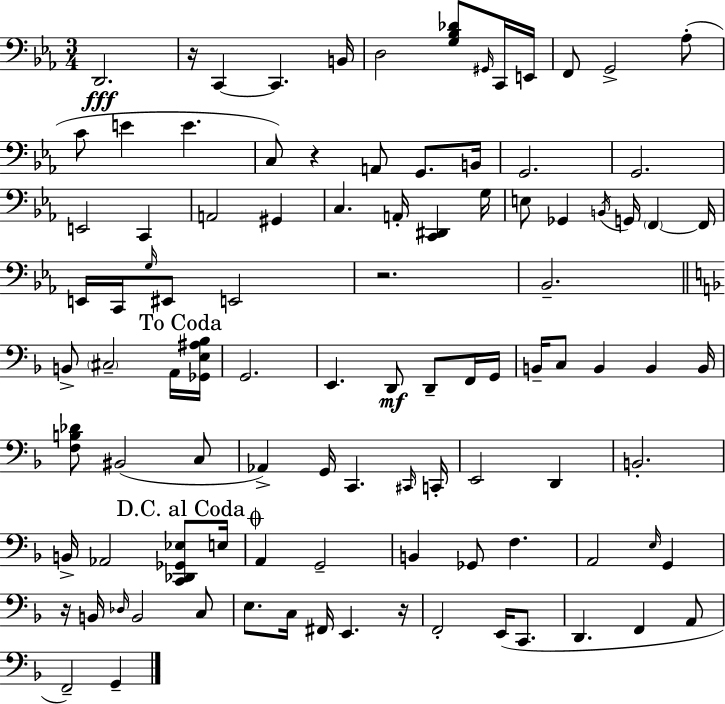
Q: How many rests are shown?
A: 5